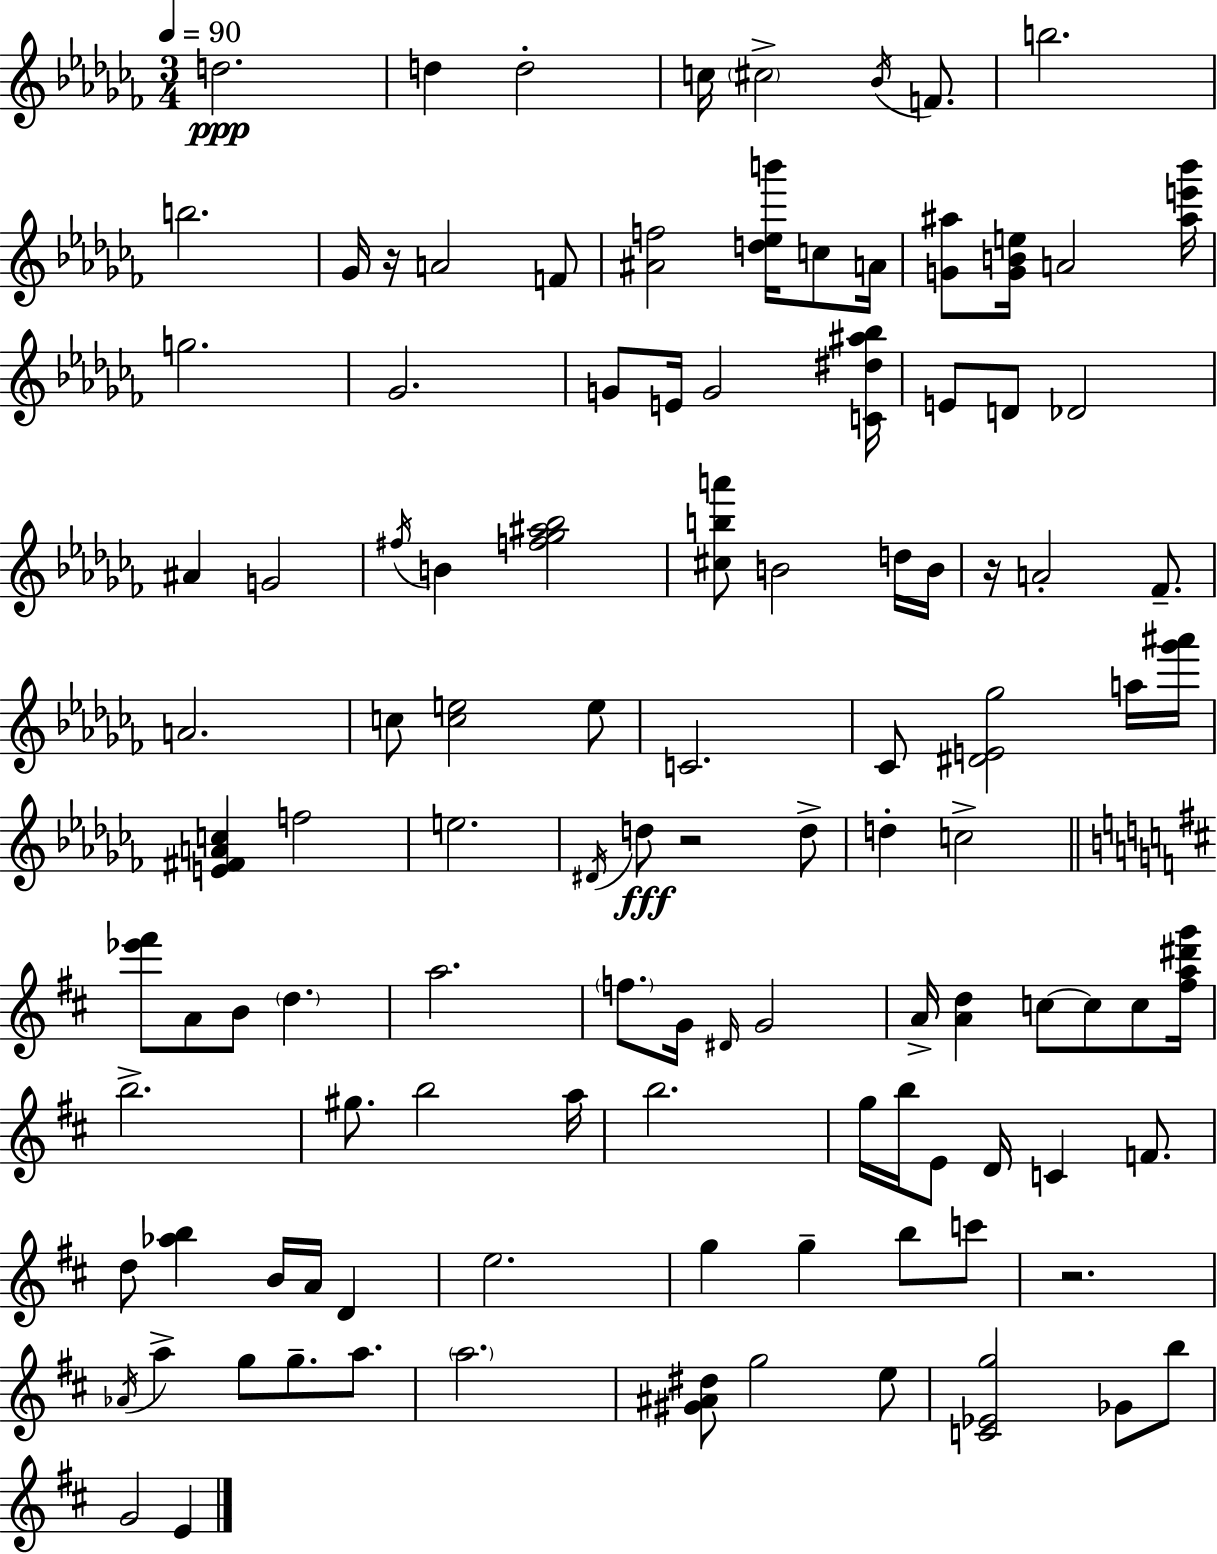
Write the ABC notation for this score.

X:1
T:
M:3/4
L:1/8
Q:1/4=90
K:Abm
!ppp!=d6 | =d2 .=d4 | =c/2 !accent!^c4 {/B/2} =F3/2 | =b6 |
=b6 | G/2 z/2 =A4 =F | [^A=f]4 [=de=b']/2 =c =A/2 | [=G^a] [=G=B=e]/2 =A4 [^a=e'_b']/2 |
=g6 | G6 | =G =E/2 =G4 [=C^d^ab]/2 | =E =D _D4 |
^A2 =G4 | {/^f/2} =B2 [=fg^a_b]4 | [^c=b=a'] =B4 =d/2 =B/2 | z/2 .=A4 !tenuto!F3/2 |
=A6 | =c [=c=e]4 =e | =C6 | C [^D=Eg]4 =a/2 [g'^a']/2 |
[=E^F=A=c]2 =f4 | =e6 | {/^D/2} !fff!=d z4 !accent!=d | .=d2 !accent!=c4 ||
K:Bm
[_e'f'] A B d3 | a6 | =f3/2 G/2 {^D/2} G4 | !accent!A/2 [Ad]2 =c- =c =c [fa^d'g']/2 |
!accent!b6 | ^g3/2 b4 a/2 | b6 | g/2 b/2 E D/2 =C2 =F3/2 |
d [_ab]2 B/2 =A/2 D2 | e6 | g2 !tenuto!g2 b =c' | z6 |
{/_A/2} !accent!=a2 g !tenuto!g3/2 =a3/2 | a6 | [^G^A^d] =g4 e | [=C_Eg]4 _G b |
G4 E2 |]